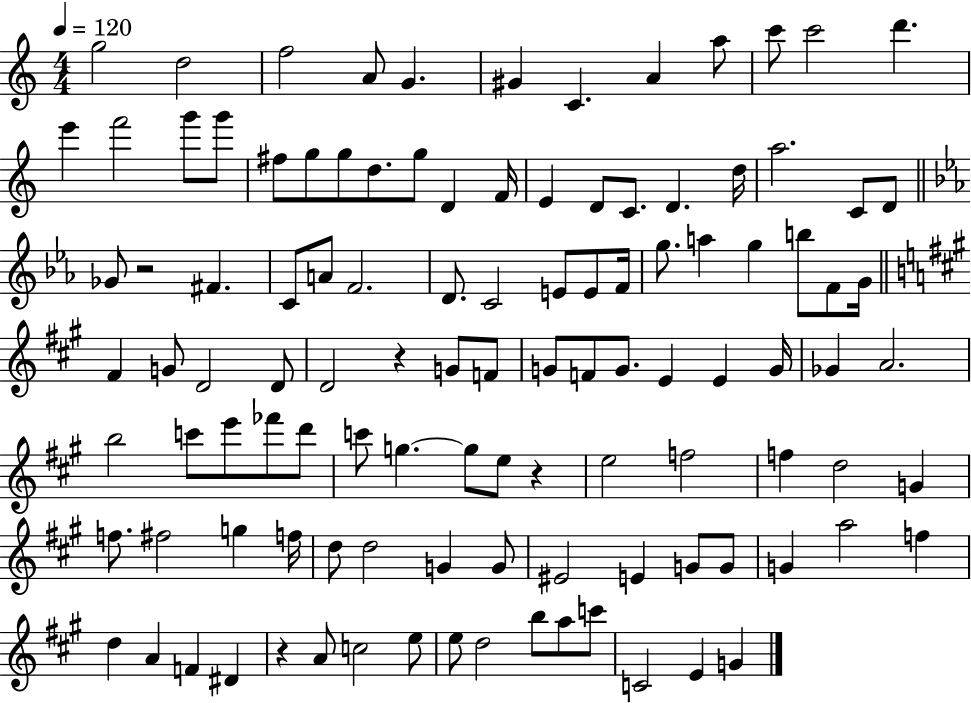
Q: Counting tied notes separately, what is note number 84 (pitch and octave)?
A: G4